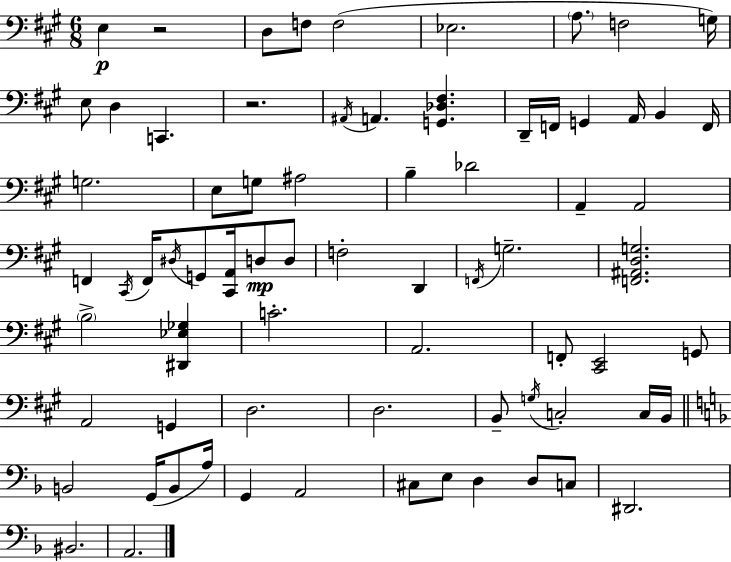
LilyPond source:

{
  \clef bass
  \numericTimeSignature
  \time 6/8
  \key a \major
  e4\p r2 | d8 f8 f2( | ees2. | \parenthesize a8. f2 g16) | \break e8 d4 c,4. | r2. | \acciaccatura { ais,16 } a,4. <g, des fis>4. | d,16-- f,16 g,4 a,16 b,4 f,16 | \break g2. | e8 g8 ais2 | b4-- des'2 | a,4-- a,2 | \break f,4 \acciaccatura { cis,16 } f,16 \acciaccatura { dis16 } g,8 <cis, a,>16 d8\mp d8 | f2-. d,4 | \acciaccatura { f,16 } g2.-- | <f, ais, d g>2. | \break \parenthesize b2-> <dis, ees ges>4 | c'2.-. | a,2. | f,8-. <cis, e,>2 g,8 | \break a,2 g,4 | d2. | d2. | b,8-- \acciaccatura { g16 } c2-. c16 b,16 | \break \bar "||" \break \key f \major b,2 g,16( b,8 a16) | g,4 a,2 | cis8 e8 d4 d8 c8 | dis,2. | \break bis,2. | a,2. | \bar "|."
}